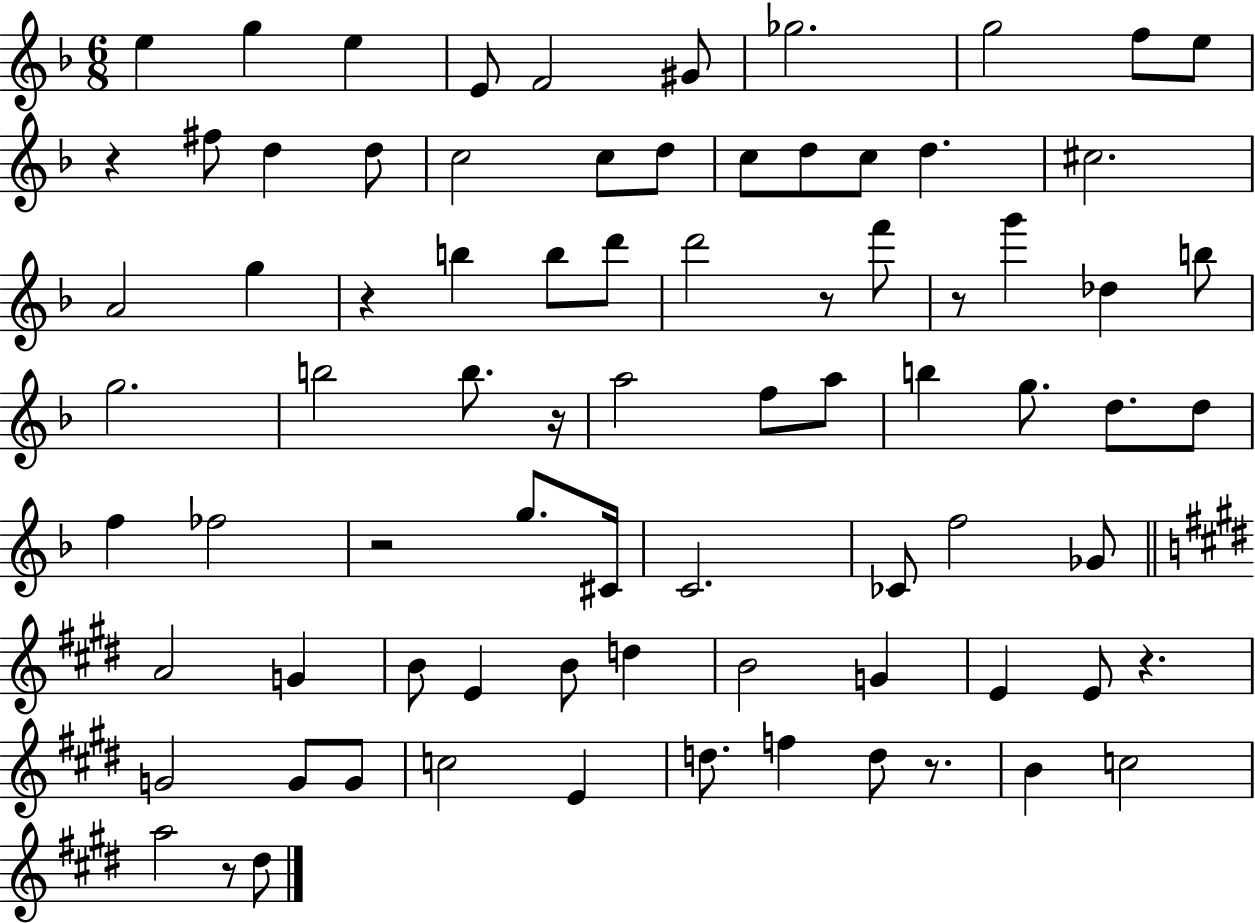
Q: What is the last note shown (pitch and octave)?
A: D#5